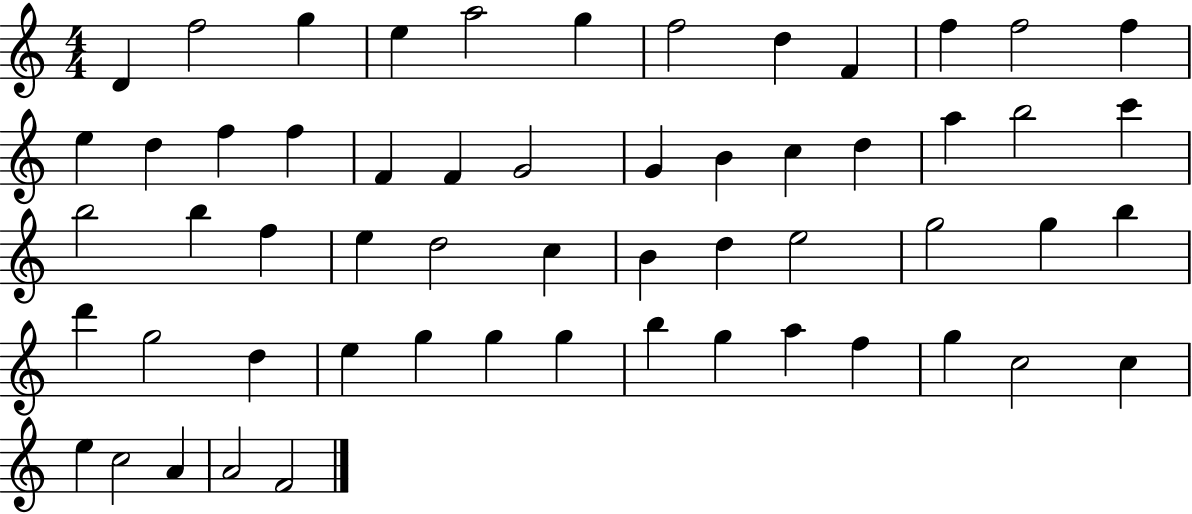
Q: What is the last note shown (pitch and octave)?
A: F4